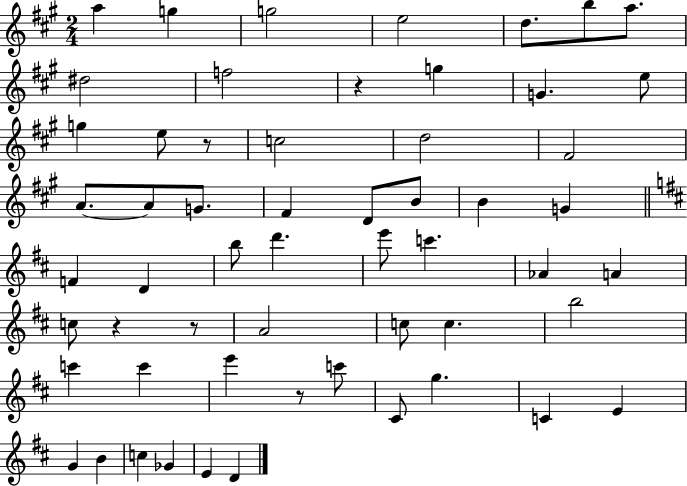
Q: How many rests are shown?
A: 5